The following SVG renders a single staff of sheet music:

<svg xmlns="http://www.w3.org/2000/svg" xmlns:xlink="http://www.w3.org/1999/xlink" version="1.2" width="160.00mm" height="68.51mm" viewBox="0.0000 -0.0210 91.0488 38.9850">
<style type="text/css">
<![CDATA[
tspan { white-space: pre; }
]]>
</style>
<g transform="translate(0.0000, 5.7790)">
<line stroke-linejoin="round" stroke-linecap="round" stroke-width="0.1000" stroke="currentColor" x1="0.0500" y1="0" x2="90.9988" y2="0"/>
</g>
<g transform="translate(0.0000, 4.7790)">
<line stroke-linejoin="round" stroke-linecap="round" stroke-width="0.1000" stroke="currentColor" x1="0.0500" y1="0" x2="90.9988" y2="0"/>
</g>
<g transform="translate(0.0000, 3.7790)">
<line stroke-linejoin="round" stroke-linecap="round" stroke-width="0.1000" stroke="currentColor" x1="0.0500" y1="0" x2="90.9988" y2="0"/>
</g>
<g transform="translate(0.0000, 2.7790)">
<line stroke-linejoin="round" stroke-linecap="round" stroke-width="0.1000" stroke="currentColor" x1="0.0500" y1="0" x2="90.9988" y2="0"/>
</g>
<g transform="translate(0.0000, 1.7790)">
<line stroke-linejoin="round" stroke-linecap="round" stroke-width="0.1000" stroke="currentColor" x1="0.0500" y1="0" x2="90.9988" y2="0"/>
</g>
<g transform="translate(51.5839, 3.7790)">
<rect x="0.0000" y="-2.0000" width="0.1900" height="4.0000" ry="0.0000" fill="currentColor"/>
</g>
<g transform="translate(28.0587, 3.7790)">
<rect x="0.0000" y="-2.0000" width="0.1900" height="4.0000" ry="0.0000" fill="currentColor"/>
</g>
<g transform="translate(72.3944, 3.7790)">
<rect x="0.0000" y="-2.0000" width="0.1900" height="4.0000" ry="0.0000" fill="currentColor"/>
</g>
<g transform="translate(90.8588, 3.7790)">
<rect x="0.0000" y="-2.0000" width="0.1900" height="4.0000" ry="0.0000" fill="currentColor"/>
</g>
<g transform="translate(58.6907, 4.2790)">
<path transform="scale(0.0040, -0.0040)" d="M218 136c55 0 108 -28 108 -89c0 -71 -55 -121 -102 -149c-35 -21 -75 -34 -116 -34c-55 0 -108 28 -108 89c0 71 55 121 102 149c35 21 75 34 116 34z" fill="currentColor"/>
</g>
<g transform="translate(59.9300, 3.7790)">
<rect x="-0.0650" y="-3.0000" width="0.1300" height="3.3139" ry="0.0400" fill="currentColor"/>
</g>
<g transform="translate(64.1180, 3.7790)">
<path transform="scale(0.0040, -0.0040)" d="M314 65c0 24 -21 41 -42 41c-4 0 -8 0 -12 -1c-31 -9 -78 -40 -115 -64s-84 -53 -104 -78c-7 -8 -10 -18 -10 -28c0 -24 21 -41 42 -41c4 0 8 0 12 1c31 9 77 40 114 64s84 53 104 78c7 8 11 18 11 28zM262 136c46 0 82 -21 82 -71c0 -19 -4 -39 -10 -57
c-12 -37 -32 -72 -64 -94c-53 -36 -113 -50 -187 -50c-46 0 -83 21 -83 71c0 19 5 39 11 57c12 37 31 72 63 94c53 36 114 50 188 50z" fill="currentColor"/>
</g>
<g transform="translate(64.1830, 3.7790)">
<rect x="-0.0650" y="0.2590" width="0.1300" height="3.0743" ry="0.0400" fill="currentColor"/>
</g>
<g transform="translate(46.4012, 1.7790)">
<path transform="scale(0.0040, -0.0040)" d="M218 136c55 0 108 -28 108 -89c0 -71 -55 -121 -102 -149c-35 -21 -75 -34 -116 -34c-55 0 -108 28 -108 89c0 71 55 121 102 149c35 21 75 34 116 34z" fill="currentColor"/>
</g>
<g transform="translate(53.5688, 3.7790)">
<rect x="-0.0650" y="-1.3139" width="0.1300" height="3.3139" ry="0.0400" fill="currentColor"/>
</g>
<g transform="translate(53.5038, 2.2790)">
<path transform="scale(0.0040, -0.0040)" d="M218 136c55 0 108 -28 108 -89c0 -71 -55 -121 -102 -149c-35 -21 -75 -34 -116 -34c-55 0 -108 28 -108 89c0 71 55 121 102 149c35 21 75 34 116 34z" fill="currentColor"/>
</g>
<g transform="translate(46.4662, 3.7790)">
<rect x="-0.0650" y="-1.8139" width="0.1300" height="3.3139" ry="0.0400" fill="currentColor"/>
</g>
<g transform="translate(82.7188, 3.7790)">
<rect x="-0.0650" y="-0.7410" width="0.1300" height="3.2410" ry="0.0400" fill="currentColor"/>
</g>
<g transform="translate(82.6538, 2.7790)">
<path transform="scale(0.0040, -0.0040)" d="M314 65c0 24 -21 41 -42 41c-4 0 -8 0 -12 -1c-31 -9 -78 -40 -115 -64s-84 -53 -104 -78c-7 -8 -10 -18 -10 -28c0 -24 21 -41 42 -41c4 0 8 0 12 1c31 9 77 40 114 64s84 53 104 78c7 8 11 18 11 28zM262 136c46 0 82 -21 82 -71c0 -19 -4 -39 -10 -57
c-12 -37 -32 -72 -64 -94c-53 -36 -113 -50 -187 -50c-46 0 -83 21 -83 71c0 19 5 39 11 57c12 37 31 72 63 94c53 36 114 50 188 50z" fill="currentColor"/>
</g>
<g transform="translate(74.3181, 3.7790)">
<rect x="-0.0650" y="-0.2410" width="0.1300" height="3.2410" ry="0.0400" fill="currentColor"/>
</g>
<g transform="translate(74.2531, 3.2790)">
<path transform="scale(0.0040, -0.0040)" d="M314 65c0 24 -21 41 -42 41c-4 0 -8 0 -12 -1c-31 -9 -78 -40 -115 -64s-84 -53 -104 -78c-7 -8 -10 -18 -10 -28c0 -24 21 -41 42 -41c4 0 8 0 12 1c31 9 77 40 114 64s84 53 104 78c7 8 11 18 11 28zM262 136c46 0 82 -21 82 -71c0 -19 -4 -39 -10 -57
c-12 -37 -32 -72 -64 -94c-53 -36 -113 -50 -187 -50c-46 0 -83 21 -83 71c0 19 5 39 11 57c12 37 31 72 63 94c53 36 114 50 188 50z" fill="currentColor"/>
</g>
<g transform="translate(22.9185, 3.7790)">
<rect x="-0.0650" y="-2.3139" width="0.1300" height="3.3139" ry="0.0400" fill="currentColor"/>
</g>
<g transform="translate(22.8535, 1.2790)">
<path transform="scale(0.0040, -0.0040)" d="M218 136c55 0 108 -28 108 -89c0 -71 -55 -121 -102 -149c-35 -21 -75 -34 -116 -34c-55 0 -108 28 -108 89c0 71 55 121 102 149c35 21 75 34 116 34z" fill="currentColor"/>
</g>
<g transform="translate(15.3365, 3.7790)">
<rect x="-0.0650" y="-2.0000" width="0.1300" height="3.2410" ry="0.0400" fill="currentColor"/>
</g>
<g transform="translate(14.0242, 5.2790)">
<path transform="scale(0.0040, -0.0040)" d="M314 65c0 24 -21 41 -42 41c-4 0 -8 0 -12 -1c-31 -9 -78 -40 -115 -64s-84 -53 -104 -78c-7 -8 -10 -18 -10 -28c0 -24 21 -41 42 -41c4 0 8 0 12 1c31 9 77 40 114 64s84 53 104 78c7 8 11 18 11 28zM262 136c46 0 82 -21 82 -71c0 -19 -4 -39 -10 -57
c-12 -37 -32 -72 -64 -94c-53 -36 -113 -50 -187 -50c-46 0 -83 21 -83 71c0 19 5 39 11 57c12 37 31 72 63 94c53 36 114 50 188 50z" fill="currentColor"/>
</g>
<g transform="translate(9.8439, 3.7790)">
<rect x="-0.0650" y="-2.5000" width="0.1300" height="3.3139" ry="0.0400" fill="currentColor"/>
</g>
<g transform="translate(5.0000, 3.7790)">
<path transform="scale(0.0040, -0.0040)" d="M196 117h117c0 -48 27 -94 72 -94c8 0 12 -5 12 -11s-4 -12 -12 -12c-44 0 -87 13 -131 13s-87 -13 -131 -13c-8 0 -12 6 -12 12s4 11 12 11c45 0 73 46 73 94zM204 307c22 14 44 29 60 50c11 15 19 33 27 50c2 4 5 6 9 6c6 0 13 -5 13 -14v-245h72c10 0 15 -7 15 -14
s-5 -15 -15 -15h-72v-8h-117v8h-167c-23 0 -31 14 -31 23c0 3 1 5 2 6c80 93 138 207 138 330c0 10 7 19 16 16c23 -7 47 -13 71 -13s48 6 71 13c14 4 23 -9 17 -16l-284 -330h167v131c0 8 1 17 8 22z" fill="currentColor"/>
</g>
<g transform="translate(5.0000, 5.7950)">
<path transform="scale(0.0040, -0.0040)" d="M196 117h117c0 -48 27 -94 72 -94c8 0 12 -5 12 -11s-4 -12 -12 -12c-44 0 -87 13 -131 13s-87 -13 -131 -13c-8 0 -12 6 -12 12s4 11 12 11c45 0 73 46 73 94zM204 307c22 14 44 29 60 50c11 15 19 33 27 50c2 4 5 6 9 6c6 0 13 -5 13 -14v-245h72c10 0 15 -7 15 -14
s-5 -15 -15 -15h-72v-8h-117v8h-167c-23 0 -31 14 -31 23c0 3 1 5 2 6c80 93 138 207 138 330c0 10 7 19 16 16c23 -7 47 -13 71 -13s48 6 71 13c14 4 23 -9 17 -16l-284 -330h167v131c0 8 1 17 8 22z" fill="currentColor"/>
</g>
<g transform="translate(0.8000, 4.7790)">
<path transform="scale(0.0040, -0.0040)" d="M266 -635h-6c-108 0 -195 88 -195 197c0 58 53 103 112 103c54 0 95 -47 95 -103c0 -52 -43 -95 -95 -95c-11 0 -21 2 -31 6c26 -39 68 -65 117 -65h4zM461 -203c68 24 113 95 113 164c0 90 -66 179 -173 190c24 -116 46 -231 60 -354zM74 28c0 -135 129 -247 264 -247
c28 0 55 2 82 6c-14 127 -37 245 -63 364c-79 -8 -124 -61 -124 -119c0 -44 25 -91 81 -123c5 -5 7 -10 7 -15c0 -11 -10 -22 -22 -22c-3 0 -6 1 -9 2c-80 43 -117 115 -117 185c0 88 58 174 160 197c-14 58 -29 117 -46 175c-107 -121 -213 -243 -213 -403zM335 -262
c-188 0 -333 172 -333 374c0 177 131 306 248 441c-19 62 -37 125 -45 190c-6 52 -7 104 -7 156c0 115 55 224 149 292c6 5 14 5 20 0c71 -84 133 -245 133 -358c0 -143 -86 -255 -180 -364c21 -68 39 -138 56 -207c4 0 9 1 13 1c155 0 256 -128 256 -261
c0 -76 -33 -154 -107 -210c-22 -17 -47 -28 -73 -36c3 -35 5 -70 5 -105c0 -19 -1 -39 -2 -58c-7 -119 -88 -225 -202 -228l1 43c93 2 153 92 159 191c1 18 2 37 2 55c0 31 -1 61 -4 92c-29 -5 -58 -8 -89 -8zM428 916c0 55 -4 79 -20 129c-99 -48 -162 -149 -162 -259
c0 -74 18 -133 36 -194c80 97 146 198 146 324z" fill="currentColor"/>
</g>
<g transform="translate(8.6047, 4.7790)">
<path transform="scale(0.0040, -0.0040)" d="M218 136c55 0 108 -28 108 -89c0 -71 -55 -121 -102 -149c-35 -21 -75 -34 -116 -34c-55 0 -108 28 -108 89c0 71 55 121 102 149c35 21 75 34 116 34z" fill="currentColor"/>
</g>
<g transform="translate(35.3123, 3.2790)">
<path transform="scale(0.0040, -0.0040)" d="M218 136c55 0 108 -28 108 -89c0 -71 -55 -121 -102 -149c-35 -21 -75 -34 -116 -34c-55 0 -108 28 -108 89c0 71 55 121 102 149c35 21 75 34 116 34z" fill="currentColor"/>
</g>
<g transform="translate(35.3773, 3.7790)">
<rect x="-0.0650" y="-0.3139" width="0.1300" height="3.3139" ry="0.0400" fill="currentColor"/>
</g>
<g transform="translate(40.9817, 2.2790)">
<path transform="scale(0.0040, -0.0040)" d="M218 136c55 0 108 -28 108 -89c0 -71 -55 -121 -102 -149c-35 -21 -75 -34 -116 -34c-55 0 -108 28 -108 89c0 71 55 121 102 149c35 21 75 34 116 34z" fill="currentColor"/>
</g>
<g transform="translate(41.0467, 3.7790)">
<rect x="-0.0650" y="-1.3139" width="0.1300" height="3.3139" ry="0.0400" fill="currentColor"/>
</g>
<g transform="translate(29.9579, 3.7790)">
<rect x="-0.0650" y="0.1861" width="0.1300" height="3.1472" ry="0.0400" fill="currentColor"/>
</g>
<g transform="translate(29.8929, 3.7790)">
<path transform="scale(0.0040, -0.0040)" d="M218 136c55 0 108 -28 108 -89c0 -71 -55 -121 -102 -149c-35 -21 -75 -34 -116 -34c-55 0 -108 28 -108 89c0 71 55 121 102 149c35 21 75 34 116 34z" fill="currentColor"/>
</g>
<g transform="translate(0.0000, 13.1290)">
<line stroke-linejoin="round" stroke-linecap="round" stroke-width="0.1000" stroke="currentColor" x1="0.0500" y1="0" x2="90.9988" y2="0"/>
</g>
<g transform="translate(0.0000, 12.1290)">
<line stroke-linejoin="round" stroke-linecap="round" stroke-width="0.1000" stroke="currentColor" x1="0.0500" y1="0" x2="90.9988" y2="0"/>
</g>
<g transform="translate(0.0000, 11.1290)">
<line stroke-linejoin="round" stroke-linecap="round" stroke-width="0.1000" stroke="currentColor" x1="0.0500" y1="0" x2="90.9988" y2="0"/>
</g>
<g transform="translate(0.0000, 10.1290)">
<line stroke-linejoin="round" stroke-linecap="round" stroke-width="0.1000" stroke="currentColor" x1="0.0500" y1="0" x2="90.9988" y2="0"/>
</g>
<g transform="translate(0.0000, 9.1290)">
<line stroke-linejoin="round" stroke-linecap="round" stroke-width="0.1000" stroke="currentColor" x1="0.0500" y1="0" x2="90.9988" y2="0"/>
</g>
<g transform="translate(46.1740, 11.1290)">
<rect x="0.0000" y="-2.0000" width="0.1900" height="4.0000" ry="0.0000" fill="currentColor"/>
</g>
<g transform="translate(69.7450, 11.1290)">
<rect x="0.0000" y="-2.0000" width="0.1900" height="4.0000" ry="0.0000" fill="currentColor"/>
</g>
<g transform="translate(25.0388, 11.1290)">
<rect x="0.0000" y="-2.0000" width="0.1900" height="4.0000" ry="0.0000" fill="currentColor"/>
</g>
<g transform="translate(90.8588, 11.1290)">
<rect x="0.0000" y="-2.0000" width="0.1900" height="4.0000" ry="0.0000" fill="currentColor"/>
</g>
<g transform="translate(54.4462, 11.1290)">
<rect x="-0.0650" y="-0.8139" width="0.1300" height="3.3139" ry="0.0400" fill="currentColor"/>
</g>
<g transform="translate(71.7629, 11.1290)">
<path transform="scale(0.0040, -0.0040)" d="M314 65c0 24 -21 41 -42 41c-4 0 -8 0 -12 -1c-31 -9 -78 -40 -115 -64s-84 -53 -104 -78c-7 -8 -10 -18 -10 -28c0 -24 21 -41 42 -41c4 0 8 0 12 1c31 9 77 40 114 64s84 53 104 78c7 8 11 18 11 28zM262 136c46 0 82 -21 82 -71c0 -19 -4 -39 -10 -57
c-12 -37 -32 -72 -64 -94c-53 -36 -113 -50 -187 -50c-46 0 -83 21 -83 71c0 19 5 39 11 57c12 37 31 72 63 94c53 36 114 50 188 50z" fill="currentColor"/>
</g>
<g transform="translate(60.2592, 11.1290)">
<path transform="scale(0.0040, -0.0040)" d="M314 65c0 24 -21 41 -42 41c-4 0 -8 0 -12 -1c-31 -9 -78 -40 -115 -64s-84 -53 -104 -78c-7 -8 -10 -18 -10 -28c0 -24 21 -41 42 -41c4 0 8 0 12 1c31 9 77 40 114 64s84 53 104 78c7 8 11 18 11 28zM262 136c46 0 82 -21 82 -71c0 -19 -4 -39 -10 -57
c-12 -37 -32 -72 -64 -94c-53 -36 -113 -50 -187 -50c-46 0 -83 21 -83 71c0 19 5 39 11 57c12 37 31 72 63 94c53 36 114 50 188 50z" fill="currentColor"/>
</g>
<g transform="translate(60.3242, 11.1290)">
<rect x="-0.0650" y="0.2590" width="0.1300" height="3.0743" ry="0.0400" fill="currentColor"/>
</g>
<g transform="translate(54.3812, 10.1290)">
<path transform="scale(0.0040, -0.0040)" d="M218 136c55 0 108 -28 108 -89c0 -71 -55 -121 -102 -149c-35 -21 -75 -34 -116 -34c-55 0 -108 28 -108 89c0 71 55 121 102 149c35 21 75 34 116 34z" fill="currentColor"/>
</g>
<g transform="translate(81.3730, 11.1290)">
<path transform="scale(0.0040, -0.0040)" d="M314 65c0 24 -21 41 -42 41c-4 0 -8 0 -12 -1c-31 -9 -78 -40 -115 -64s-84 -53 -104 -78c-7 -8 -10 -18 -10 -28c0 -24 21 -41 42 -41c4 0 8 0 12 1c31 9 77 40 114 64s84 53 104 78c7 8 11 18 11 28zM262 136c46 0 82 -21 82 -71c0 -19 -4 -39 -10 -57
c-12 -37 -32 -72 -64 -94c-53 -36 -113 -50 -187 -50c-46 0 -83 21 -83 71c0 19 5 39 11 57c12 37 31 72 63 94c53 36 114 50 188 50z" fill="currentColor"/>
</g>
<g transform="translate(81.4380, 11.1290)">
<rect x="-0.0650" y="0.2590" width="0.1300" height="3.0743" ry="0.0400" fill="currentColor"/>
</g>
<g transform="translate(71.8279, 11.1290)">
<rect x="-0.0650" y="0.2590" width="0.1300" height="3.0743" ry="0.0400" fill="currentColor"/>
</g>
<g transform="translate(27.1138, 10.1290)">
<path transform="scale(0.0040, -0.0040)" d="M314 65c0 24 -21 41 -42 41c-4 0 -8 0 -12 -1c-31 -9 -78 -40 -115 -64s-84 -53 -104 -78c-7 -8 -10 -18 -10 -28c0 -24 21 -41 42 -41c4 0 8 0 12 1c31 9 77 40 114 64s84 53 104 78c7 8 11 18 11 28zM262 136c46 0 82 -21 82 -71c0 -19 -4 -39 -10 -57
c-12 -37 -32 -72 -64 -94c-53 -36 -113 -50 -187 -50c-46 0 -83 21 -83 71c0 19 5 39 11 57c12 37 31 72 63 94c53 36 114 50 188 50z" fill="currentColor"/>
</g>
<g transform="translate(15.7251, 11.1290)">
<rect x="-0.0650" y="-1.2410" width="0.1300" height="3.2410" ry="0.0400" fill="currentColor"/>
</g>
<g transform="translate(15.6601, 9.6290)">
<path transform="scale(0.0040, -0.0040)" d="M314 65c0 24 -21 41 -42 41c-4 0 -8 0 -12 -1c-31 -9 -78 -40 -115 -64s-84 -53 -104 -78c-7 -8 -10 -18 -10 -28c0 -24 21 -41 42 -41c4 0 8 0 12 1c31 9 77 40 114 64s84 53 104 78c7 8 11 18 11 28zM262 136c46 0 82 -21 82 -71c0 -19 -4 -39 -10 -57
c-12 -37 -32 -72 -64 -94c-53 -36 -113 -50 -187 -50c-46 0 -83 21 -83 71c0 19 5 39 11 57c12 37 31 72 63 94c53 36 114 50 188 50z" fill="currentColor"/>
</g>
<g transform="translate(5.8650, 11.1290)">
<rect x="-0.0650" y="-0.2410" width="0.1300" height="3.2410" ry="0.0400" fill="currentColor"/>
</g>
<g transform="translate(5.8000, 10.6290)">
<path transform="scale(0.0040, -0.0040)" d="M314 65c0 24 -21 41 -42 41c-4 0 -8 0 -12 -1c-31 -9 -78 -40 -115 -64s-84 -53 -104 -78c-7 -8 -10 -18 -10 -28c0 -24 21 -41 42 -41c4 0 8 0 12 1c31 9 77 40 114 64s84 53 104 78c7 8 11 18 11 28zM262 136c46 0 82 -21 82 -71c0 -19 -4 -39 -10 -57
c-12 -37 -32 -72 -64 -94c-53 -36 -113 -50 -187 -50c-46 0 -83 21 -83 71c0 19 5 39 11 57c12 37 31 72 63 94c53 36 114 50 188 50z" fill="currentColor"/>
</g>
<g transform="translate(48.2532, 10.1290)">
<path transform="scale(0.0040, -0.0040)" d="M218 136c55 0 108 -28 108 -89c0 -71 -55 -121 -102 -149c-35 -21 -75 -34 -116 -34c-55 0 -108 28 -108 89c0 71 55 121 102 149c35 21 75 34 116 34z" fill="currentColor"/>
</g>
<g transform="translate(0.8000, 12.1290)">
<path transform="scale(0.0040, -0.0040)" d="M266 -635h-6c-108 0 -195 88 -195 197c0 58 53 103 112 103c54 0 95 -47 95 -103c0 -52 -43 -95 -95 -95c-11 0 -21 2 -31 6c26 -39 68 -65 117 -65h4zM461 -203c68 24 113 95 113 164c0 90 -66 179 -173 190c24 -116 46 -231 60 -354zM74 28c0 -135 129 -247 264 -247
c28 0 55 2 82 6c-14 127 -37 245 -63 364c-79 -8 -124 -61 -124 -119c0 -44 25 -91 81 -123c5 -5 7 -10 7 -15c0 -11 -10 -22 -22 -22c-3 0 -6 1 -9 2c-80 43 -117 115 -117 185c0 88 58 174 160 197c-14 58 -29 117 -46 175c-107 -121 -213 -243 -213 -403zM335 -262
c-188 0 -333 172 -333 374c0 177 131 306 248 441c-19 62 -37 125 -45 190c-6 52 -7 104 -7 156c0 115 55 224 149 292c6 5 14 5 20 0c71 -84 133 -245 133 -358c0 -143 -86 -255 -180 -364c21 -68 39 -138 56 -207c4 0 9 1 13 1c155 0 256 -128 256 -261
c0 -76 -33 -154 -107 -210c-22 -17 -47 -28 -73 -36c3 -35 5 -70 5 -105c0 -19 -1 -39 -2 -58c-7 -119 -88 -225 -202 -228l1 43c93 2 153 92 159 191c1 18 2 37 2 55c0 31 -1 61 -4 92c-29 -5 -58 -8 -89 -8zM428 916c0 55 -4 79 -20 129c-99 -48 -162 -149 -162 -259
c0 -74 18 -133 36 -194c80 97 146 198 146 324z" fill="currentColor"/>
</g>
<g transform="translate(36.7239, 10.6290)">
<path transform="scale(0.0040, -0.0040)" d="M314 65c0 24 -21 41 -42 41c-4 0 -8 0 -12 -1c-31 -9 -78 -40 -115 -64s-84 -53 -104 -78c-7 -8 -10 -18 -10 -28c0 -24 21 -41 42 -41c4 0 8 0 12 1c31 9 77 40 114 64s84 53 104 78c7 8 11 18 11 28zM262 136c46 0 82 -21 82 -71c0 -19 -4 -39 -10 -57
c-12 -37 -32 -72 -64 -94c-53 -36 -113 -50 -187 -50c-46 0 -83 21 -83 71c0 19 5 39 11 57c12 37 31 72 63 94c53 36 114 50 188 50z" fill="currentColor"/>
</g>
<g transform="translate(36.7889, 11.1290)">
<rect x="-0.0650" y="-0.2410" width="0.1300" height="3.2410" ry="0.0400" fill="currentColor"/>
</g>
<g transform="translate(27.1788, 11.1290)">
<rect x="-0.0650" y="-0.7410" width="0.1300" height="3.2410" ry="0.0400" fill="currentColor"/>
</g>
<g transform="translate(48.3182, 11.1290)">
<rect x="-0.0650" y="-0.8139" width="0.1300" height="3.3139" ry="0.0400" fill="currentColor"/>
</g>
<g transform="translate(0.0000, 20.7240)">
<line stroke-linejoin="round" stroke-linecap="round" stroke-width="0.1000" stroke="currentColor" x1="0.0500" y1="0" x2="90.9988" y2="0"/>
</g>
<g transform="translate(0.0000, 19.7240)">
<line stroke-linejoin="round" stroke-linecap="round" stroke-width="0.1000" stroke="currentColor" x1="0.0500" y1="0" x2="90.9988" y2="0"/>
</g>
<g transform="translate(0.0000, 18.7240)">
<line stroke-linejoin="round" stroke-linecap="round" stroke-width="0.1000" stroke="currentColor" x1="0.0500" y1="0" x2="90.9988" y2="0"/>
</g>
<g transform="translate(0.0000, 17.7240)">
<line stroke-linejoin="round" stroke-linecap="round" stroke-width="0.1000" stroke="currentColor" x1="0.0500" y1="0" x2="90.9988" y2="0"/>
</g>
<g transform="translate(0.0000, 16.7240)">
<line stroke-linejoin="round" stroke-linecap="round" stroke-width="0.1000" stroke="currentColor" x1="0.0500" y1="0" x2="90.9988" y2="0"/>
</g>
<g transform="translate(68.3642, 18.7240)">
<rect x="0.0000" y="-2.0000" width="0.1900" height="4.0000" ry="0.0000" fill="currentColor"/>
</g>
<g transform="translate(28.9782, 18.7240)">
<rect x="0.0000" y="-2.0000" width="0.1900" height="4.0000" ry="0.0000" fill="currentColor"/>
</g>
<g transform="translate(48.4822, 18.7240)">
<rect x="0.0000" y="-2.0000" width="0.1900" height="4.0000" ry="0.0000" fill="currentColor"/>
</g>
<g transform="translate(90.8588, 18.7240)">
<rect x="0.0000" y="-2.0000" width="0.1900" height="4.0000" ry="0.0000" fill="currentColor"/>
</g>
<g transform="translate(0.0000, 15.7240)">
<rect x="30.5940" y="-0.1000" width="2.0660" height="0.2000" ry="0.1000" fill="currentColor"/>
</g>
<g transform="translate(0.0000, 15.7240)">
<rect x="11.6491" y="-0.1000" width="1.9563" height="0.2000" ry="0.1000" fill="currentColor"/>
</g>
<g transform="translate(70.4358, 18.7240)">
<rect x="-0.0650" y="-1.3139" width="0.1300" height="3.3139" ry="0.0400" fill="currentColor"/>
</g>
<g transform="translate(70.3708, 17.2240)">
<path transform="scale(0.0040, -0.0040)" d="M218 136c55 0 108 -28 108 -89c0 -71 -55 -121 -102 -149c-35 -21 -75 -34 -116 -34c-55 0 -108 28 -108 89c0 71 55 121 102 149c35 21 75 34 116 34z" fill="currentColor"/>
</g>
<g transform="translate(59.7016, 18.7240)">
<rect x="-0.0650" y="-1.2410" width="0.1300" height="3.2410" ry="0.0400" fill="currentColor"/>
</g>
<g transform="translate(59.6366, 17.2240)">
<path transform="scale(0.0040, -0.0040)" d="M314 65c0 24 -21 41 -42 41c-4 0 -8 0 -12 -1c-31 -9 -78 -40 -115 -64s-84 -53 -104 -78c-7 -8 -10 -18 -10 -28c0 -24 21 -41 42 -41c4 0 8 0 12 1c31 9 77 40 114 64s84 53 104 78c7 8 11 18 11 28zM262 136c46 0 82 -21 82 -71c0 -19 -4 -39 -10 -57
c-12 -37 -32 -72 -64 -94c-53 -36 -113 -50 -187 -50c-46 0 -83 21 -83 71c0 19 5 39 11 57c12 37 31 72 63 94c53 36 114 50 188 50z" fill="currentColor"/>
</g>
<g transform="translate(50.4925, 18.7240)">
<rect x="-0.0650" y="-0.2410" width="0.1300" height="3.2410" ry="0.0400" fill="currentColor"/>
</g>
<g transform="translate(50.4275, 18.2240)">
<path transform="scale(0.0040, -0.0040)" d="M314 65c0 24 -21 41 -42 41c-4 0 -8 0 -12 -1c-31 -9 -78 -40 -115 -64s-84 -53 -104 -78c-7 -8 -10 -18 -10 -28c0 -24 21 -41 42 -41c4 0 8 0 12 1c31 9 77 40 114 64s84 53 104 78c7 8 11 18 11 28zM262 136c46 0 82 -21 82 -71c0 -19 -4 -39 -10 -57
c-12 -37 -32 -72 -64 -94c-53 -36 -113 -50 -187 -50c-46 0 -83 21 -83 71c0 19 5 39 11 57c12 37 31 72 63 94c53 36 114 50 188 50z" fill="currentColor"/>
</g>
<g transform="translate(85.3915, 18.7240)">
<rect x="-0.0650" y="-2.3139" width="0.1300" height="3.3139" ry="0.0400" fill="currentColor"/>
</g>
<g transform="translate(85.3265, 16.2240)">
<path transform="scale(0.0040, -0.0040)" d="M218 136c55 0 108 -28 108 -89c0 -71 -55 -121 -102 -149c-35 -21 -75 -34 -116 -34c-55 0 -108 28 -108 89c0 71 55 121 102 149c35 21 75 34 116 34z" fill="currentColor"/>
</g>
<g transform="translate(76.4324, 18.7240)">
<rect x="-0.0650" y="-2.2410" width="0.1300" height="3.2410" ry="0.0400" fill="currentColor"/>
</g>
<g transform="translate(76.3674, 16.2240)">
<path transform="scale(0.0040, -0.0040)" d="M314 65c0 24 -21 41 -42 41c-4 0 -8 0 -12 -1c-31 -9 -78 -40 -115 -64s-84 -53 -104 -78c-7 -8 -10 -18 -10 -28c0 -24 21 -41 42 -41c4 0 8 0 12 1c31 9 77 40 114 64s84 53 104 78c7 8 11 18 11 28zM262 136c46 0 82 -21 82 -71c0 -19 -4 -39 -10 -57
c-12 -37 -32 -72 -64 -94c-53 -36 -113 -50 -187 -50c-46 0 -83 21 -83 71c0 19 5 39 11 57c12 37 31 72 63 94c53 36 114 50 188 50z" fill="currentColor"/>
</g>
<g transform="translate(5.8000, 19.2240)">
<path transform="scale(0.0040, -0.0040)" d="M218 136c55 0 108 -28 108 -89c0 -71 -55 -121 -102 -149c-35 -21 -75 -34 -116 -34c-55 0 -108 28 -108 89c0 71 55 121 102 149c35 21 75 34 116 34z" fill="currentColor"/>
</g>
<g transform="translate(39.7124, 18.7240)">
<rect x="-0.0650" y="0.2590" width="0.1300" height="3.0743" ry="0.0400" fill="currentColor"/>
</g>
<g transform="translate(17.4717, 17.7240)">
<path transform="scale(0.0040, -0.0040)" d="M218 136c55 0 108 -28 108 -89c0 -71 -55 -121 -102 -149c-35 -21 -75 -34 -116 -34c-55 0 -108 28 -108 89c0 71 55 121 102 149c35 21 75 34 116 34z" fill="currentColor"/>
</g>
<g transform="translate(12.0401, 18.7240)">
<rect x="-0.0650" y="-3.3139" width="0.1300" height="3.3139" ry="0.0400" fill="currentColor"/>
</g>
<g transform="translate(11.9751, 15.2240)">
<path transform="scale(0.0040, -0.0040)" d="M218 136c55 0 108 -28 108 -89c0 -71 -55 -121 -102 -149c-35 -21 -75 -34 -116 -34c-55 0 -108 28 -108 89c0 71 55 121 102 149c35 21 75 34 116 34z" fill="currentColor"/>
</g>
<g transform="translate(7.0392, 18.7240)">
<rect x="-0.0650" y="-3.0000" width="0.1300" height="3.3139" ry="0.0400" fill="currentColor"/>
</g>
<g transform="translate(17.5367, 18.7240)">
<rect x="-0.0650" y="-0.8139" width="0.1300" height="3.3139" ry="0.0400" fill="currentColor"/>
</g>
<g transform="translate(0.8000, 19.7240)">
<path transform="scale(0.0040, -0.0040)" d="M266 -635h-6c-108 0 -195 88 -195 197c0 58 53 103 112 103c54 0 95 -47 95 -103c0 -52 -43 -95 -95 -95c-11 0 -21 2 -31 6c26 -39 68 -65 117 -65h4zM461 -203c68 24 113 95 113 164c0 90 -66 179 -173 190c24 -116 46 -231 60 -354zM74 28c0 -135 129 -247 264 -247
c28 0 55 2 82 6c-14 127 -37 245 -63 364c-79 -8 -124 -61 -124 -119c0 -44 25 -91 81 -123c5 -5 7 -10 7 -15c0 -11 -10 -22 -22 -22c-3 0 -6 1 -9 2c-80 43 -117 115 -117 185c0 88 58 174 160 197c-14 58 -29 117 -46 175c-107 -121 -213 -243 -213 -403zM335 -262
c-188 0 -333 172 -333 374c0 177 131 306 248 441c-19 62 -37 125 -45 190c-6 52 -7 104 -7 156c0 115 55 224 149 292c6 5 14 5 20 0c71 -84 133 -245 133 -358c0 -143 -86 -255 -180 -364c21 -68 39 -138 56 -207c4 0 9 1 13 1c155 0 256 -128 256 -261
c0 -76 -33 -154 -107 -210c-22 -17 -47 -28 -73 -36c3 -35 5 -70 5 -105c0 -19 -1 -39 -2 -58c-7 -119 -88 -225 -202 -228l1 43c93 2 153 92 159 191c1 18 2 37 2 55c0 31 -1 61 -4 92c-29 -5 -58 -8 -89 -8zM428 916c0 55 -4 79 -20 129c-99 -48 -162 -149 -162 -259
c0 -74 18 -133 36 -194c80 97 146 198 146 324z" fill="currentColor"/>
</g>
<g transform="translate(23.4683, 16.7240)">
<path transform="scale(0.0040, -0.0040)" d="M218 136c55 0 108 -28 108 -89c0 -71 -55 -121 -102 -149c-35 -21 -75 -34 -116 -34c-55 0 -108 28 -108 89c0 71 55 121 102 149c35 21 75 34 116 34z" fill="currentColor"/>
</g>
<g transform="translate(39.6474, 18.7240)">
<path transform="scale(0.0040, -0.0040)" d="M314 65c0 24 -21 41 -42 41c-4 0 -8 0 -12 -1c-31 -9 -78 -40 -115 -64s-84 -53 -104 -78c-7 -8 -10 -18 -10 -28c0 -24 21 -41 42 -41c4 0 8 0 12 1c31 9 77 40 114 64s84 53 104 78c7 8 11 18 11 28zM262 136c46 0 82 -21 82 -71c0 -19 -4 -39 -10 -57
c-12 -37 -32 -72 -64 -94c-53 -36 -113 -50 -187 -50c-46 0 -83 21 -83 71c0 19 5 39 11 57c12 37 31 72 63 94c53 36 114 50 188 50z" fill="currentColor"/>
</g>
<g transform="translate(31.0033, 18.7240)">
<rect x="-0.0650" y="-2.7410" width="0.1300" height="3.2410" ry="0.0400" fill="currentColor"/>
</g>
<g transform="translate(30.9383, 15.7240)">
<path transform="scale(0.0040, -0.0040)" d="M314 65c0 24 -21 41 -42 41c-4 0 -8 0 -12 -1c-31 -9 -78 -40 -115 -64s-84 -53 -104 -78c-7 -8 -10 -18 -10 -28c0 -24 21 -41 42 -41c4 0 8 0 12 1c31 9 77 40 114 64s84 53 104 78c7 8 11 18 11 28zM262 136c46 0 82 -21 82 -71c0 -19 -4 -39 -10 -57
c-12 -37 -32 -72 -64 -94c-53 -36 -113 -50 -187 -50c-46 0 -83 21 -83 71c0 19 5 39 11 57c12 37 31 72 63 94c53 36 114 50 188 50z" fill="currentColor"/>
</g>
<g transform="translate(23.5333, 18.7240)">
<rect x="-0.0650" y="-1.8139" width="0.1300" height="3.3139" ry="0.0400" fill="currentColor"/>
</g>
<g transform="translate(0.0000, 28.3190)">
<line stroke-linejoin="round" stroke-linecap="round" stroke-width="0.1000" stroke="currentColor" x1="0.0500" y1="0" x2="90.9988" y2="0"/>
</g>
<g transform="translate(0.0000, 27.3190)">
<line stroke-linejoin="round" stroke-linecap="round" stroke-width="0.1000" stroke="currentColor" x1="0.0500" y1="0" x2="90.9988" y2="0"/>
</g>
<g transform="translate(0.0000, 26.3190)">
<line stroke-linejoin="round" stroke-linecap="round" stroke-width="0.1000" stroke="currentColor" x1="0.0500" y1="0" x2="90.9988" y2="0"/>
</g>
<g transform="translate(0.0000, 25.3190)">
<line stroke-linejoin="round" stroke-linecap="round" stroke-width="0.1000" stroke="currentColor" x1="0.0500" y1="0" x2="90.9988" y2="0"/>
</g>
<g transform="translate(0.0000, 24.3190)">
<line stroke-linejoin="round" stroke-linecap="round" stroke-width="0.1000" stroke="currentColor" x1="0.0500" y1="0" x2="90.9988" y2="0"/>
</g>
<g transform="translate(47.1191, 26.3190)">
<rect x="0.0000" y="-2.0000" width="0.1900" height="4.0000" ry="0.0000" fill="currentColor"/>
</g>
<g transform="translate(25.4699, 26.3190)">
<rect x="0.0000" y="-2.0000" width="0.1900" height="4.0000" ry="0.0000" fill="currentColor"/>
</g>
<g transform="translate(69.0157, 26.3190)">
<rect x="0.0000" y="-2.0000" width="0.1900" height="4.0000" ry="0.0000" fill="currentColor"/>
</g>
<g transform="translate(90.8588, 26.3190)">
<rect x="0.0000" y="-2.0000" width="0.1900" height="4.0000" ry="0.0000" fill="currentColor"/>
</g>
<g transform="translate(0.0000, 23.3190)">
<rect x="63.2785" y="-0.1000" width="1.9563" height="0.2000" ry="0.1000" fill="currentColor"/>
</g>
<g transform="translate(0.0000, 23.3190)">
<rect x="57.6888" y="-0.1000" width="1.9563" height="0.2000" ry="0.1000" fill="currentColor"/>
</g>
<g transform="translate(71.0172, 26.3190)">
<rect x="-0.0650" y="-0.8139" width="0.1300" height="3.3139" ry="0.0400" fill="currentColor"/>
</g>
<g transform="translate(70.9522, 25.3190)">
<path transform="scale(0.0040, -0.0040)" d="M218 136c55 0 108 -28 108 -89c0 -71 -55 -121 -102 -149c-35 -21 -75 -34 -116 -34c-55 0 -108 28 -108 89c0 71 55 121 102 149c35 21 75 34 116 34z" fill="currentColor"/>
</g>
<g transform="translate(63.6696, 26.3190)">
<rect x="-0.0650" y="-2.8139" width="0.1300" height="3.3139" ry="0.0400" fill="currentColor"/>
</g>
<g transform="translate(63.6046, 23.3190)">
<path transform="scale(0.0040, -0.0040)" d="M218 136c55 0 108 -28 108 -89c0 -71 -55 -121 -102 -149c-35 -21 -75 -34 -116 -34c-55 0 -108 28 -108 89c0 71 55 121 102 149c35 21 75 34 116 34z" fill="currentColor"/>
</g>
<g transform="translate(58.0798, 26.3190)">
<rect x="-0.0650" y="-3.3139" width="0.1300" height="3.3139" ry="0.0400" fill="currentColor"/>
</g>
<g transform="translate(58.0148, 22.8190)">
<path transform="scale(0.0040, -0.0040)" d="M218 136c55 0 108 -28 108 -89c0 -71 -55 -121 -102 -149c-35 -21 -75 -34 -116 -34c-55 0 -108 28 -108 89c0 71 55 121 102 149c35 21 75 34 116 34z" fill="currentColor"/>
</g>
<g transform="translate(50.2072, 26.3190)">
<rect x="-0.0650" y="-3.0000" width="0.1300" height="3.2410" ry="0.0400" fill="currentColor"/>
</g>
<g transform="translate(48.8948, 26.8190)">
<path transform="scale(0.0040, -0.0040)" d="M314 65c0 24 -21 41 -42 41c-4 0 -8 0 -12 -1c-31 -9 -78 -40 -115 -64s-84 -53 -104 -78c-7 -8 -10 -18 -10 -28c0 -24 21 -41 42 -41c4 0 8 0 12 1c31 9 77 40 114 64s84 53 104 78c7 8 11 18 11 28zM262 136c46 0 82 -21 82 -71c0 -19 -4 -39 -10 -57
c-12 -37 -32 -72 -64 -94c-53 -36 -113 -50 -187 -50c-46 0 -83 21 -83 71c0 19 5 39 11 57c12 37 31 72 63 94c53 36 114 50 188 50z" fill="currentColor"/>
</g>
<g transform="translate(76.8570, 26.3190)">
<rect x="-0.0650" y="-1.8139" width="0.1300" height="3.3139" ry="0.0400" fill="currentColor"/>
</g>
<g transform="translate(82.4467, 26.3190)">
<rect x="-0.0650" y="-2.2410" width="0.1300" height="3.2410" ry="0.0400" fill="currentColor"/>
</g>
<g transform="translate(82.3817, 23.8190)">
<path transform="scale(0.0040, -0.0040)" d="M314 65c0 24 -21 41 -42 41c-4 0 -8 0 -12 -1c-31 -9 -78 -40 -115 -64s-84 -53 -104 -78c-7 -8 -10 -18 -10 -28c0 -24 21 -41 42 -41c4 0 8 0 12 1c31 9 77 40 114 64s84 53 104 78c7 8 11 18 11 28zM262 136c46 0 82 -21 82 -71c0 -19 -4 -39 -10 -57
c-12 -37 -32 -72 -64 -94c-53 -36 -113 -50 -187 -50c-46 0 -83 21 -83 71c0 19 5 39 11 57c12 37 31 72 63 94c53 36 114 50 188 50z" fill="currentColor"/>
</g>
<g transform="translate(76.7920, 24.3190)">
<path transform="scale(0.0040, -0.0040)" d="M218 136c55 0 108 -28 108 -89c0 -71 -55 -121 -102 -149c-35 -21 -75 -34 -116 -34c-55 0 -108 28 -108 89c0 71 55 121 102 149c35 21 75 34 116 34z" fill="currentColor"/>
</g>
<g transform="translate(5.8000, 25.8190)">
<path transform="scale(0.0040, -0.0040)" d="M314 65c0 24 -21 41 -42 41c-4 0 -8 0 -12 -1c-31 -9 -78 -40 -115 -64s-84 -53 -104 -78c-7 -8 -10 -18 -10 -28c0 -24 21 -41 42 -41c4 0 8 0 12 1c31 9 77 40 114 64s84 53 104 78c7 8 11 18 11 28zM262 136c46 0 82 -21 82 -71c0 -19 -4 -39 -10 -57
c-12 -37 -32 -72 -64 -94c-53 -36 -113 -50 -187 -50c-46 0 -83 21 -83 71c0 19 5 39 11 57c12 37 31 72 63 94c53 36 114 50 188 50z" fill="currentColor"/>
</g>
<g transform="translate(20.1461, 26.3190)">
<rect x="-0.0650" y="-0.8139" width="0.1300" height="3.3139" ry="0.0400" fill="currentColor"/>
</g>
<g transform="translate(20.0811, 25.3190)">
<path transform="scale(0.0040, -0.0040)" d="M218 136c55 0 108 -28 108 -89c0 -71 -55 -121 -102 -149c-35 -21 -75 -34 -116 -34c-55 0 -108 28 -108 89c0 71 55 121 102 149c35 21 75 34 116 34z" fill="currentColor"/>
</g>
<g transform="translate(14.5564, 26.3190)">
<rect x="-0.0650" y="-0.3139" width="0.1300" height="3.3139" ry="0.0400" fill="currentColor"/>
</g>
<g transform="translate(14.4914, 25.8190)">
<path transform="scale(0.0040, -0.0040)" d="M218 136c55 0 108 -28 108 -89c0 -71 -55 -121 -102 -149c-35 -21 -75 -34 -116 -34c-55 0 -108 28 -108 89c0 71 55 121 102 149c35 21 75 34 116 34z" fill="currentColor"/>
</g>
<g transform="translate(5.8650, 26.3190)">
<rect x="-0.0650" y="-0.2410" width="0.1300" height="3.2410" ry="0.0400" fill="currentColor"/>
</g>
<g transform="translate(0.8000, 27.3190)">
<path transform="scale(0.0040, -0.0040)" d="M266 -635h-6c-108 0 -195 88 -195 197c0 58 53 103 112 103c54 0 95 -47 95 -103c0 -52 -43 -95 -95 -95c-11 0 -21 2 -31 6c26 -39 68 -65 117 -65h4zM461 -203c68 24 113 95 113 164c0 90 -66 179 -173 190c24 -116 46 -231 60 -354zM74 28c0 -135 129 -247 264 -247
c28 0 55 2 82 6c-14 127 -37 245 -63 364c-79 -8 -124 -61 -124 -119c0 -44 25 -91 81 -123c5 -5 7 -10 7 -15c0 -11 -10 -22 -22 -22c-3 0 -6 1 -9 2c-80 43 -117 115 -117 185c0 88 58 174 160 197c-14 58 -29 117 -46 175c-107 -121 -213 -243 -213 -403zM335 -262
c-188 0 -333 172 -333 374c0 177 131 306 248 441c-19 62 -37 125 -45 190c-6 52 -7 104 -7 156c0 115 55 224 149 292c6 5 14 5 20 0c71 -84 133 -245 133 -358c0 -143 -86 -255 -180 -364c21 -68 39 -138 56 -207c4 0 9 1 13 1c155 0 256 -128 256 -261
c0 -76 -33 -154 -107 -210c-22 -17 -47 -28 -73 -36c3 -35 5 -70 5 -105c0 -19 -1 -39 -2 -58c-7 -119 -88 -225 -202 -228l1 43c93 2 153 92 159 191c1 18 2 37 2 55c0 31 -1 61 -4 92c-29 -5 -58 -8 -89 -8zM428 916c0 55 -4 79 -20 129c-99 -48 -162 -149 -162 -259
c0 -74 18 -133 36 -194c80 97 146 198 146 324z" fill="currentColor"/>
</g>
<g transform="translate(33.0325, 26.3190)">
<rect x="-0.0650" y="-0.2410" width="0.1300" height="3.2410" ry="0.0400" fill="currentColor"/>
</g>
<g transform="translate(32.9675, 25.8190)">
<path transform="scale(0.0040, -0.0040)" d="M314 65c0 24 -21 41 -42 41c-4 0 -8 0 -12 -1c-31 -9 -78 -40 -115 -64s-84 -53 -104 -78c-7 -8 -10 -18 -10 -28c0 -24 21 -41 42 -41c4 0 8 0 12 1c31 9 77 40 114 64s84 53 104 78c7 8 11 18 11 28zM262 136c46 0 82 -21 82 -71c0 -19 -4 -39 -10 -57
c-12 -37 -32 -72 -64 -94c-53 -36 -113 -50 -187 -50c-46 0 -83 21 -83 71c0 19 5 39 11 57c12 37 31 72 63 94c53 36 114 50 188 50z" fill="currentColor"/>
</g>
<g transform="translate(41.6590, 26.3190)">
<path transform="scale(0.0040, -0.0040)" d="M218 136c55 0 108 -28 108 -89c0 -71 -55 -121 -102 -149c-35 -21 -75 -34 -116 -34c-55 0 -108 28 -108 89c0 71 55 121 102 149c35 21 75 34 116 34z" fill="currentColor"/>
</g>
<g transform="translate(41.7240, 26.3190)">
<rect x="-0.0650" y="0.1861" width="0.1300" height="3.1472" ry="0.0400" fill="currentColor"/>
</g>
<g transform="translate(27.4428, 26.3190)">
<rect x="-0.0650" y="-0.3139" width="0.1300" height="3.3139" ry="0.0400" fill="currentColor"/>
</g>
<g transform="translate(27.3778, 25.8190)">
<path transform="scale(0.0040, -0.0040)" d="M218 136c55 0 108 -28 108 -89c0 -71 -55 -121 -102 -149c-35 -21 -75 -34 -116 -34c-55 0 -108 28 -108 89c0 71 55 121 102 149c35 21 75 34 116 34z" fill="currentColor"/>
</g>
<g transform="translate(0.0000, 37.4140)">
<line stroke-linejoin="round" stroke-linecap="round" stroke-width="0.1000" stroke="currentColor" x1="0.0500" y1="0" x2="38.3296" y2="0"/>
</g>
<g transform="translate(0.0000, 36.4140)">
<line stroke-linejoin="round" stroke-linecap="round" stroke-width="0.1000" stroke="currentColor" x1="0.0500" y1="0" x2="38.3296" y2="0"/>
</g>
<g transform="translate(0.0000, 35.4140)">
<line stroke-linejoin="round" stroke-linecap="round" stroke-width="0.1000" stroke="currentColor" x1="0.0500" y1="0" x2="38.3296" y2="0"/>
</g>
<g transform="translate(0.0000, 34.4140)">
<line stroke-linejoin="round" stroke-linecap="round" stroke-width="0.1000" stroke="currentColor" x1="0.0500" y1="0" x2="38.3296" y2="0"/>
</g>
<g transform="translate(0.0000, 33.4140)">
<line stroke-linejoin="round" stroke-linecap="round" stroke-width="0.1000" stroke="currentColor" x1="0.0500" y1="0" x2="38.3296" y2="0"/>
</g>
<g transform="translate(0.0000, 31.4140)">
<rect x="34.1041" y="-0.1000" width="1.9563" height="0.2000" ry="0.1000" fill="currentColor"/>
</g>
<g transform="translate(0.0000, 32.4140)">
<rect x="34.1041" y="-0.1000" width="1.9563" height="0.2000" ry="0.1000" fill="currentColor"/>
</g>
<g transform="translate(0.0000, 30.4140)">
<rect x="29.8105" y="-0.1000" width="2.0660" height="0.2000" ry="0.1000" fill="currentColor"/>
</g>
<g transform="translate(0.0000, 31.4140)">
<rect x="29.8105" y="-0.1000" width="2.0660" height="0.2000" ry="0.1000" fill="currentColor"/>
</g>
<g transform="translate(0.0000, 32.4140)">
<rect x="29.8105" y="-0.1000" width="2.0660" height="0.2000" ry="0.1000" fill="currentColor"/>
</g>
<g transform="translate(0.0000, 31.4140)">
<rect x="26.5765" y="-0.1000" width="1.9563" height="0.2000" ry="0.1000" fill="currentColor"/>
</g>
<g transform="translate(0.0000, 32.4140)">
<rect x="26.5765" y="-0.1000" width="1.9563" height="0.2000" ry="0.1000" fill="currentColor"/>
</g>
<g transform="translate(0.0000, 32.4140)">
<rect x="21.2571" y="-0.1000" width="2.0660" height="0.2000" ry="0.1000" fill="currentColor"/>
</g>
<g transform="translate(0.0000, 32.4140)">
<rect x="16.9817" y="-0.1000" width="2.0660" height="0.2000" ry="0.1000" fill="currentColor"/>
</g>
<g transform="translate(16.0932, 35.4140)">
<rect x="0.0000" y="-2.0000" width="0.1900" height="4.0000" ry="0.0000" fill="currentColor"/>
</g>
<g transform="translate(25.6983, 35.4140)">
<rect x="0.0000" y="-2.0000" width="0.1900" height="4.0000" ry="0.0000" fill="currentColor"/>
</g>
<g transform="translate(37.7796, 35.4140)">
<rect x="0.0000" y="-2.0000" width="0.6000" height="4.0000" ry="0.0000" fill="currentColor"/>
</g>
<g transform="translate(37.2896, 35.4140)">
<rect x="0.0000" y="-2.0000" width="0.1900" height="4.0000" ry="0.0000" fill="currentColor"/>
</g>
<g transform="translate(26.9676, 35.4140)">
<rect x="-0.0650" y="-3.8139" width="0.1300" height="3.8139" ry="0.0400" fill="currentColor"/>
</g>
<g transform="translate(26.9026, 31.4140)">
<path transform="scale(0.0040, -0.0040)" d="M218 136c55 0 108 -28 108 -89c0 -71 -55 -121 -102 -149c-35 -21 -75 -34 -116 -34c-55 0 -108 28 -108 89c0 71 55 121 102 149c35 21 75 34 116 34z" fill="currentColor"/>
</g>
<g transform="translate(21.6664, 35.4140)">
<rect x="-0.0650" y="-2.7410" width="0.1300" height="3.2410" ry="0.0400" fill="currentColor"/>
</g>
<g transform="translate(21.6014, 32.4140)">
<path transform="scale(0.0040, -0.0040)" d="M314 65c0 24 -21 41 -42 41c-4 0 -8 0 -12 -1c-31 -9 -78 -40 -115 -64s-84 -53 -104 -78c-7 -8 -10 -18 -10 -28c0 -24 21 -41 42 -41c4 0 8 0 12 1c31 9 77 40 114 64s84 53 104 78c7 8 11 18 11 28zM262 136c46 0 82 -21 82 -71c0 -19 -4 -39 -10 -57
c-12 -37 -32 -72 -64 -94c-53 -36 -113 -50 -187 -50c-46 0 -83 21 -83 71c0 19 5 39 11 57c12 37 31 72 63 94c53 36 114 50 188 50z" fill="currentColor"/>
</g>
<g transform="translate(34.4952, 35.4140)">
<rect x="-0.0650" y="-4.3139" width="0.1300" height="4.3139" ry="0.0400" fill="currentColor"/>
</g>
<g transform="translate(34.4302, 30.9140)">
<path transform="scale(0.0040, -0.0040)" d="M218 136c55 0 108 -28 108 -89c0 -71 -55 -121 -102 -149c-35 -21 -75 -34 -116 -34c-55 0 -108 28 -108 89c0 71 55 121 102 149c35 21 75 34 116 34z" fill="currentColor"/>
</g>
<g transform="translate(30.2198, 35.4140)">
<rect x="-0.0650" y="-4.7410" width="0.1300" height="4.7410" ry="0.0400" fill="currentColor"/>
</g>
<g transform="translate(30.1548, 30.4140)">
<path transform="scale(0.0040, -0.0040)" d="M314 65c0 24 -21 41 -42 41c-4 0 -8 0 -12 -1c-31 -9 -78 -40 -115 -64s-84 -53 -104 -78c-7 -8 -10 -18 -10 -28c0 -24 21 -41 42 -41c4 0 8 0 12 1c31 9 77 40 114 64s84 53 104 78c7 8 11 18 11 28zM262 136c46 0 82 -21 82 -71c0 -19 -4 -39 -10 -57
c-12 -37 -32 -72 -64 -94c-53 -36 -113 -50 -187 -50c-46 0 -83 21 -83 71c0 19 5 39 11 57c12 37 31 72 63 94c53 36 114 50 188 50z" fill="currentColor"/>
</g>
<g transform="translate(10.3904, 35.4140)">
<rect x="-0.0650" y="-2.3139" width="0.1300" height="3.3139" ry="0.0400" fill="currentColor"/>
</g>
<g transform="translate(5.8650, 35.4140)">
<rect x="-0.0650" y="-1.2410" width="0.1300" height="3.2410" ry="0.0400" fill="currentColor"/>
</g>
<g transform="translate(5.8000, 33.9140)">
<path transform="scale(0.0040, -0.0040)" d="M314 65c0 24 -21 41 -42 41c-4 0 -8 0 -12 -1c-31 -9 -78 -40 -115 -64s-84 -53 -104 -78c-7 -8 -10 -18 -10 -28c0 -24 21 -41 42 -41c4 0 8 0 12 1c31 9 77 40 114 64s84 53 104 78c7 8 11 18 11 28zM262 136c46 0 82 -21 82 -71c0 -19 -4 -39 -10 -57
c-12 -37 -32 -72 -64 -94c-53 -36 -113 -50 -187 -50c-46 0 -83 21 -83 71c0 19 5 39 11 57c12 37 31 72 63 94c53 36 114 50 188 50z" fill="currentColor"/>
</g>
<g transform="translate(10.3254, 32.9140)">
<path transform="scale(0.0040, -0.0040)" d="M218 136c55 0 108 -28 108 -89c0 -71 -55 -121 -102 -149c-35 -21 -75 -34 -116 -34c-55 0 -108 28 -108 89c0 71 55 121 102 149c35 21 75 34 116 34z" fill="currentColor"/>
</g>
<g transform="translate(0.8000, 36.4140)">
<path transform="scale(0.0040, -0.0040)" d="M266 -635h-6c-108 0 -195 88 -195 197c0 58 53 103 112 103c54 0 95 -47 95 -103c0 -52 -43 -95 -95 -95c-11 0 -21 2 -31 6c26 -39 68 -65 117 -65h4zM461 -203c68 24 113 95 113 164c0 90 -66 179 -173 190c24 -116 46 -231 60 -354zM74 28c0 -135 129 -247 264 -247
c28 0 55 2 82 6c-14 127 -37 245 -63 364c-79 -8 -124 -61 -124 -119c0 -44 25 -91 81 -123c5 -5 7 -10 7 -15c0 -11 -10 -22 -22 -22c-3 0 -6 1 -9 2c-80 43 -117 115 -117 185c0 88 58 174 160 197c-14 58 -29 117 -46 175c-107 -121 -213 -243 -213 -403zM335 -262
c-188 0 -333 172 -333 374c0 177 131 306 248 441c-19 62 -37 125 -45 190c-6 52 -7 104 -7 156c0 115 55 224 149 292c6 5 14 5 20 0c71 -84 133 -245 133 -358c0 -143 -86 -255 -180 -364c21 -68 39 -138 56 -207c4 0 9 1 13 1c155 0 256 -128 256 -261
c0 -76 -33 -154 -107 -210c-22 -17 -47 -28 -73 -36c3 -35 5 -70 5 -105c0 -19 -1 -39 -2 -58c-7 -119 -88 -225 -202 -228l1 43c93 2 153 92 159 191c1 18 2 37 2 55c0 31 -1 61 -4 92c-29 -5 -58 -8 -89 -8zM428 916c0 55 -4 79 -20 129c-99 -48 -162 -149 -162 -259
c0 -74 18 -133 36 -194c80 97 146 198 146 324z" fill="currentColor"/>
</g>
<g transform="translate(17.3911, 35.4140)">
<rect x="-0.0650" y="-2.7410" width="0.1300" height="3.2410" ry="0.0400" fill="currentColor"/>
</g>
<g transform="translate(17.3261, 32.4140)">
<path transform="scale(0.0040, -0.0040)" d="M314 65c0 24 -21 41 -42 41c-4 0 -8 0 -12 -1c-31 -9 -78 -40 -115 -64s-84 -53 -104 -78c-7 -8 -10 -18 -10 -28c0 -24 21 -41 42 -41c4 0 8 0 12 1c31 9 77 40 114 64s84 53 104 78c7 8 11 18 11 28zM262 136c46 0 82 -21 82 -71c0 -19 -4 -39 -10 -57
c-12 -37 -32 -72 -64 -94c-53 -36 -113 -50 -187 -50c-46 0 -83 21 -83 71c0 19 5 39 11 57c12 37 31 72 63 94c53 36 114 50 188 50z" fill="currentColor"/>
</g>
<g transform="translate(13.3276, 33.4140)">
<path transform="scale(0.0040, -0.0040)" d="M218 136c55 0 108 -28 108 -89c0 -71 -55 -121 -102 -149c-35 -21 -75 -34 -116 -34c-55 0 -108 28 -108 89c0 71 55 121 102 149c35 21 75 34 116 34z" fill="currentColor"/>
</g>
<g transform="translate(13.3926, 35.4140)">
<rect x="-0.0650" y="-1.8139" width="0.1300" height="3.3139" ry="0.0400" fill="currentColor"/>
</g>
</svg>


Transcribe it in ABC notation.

X:1
T:
M:4/4
L:1/8
K:C
G2 F4 g2 | B2 c2 e2 f2 | e2 A2 B4 | c4 d4 |
c4 e4 | d4 c4 | d2 d2 B4 | B4 B4 |
A2 b2 d2 f2 | a4 B4 | c4 e4 | e2 g4 g2 |
c4 c2 d2 | c2 c4 B2 | A4 b2 a2 | d2 f2 g4 |
e4 g2 f2 | a4 a4 | c'2 e'4 d'2 |]